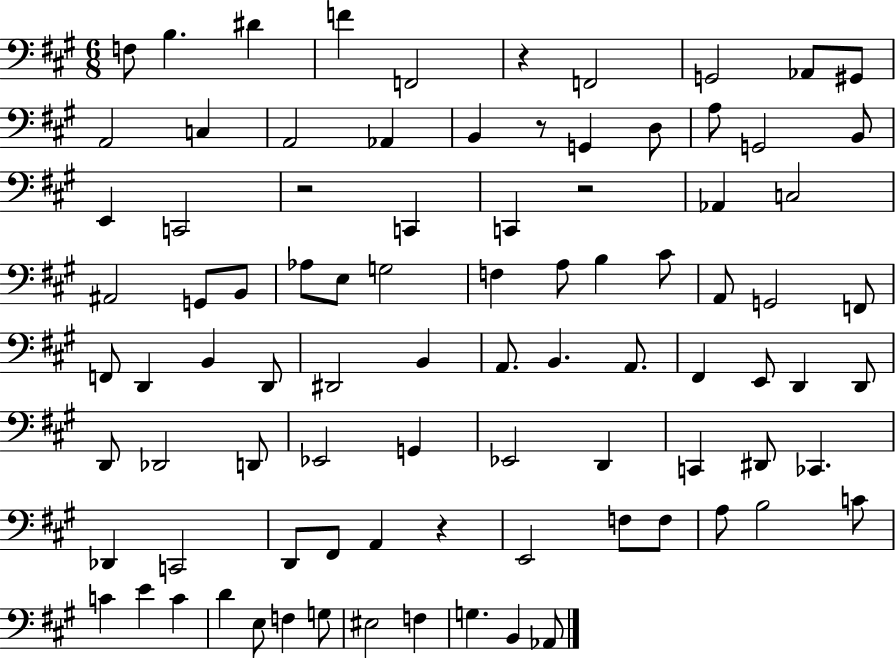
{
  \clef bass
  \numericTimeSignature
  \time 6/8
  \key a \major
  f8 b4. dis'4 | f'4 f,2 | r4 f,2 | g,2 aes,8 gis,8 | \break a,2 c4 | a,2 aes,4 | b,4 r8 g,4 d8 | a8 g,2 b,8 | \break e,4 c,2 | r2 c,4 | c,4 r2 | aes,4 c2 | \break ais,2 g,8 b,8 | aes8 e8 g2 | f4 a8 b4 cis'8 | a,8 g,2 f,8 | \break f,8 d,4 b,4 d,8 | dis,2 b,4 | a,8. b,4. a,8. | fis,4 e,8 d,4 d,8 | \break d,8 des,2 d,8 | ees,2 g,4 | ees,2 d,4 | c,4 dis,8 ces,4. | \break des,4 c,2 | d,8 fis,8 a,4 r4 | e,2 f8 f8 | a8 b2 c'8 | \break c'4 e'4 c'4 | d'4 e8 f4 g8 | eis2 f4 | g4. b,4 aes,8 | \break \bar "|."
}